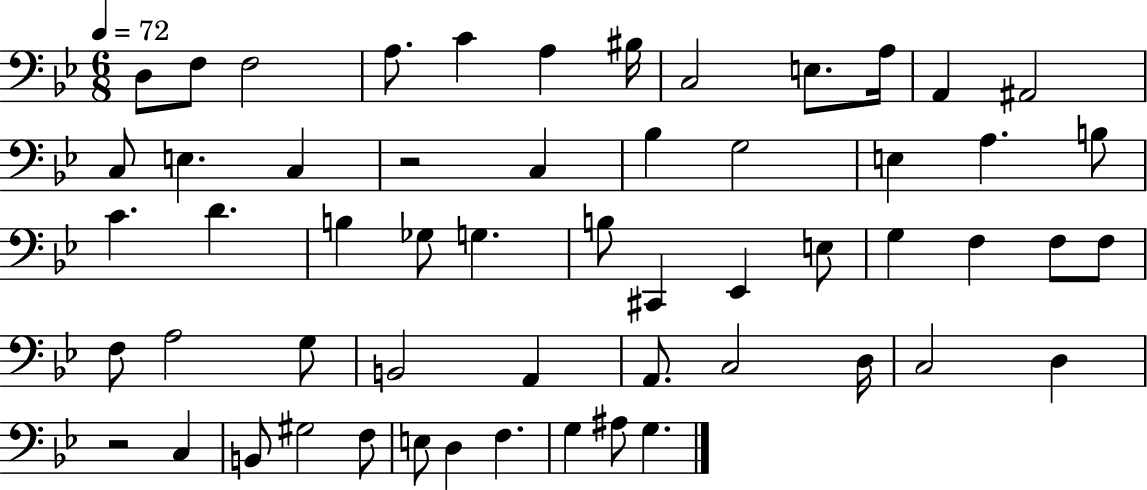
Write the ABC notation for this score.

X:1
T:
M:6/8
L:1/8
Q:1/4=72
K:Bb clef=bass
D, F, F,4 | A,3/2 C2 A,2 ^B,/2 | C,4 =E,3/2 A,/2 | A,,2 ^A,,4 |
C, =E,3 C,2 | z4 C,2 | B,2 G,4 | =E,2 A,3 =B, |
C3 D3 | =B,2 _G, =G,3 | =B, ^C,,2 E,,2 =E, | G,2 F,2 F, F, |
F, A,4 G, | =B,,4 A,,2 | A,,3/2 C,4 D,/2 | C,4 D,2 |
z4 C,2 | =B,, ^G,4 F, | =E, D,2 F,3 | G,2 ^A, G,3 |]